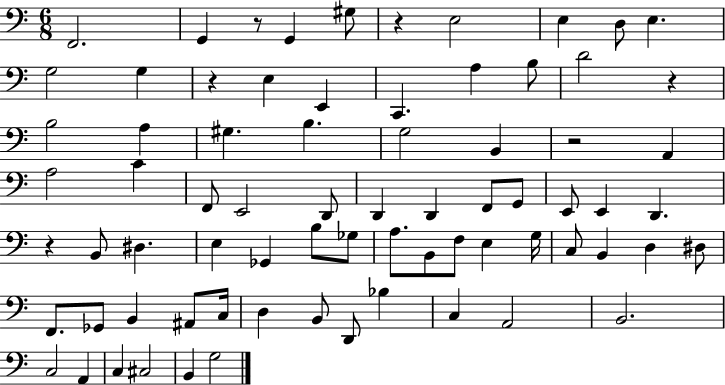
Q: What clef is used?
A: bass